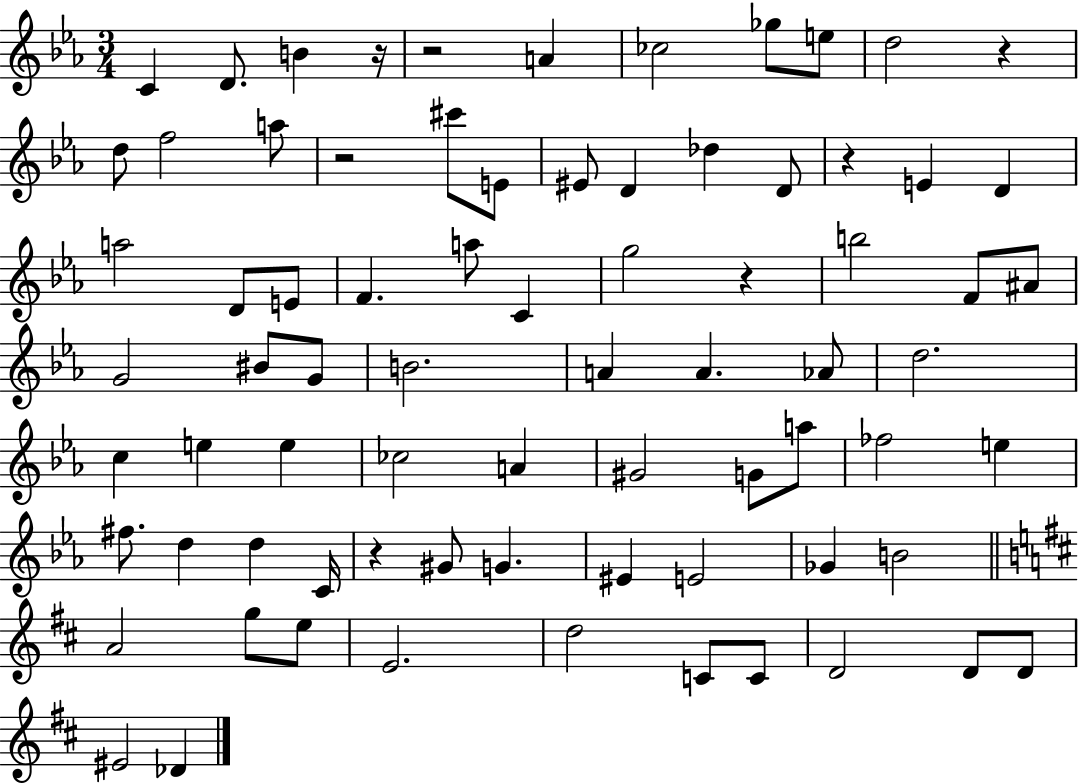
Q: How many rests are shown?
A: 7